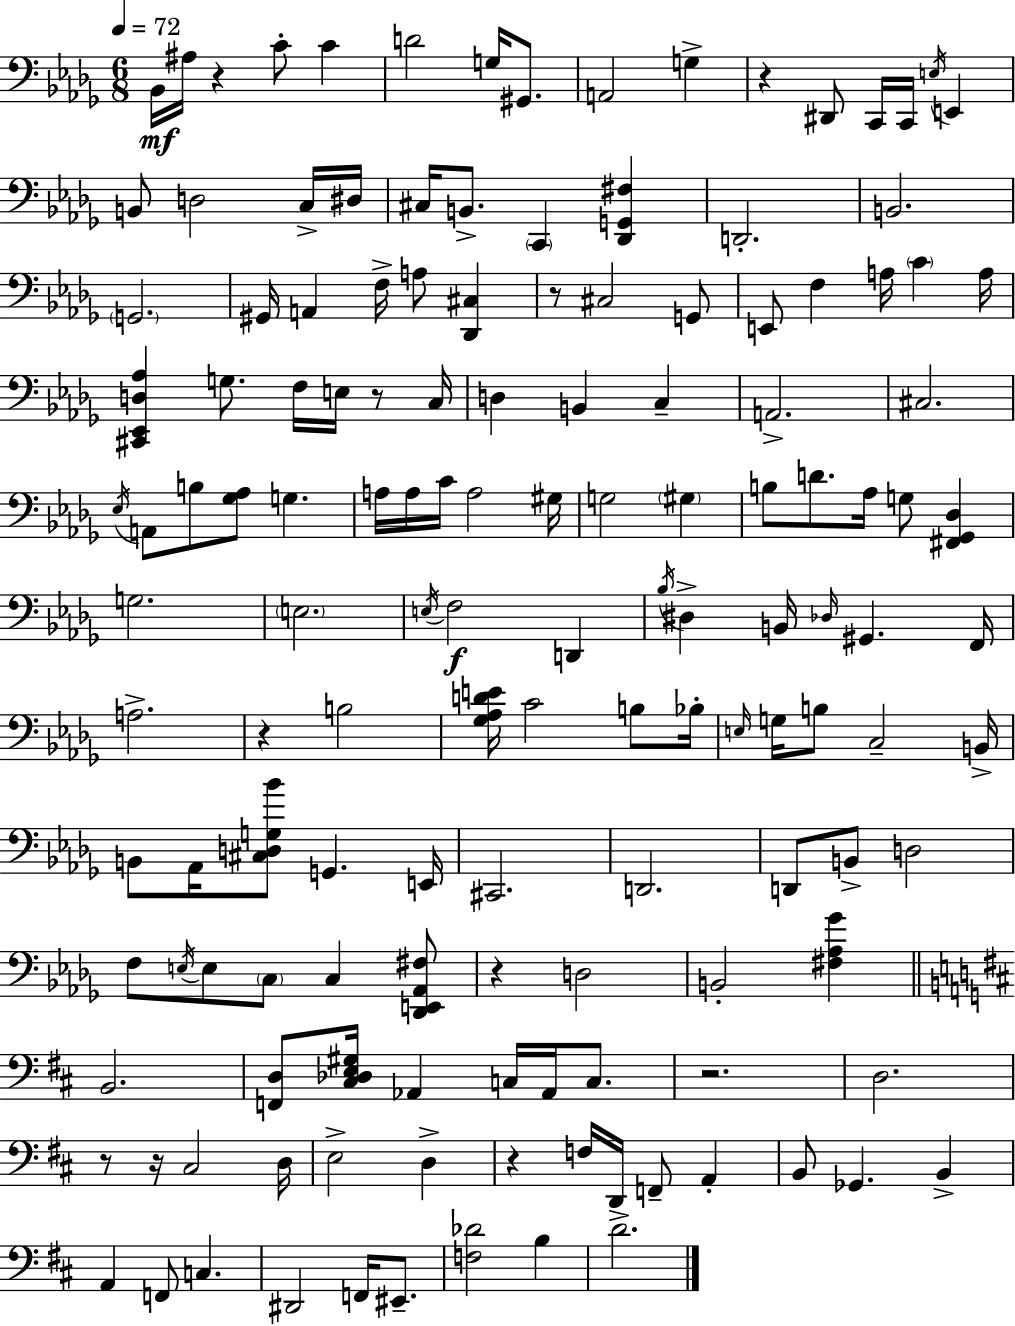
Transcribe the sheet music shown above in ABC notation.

X:1
T:
M:6/8
L:1/8
Q:1/4=72
K:Bbm clef=bass
!mf!B,,/2 ^A,/2 z2 .C C2 | =D4 =G,/2 ^G,,3/2 | =A,,4 !accent!=G,2 | z2 ^D,, C,,/2 C,,/2 {/=E,/2} =E,,2 |
=B,, =D,4 !accent!C,/2 ^D,/2 | ^C,/2 !accent!=B,,3/2 =C,,2 [D,,=G,,^F,]2 | .=D,,6 | =B,,6 |
=G,,6 | ^G,,/2 =A,,2 !accent!F,/2 =A, [D,,^C,]2 | z ^C,4 =G,, | =E,, F,2 =A,/2 C2 =A,/2 |
[^C,,E,,=D,A,]2 =G,3/2 F,/2 =E,/2 z =C,/2 | =D,2 =B,,2 !tenuto!C,2 | !accent!=A,,6 | ^C,6 |
{/E,/2} =A,, =B, [G,_A,] =G,3 | =A,/2 =A,/2 C/2 =A,4 ^G,/2 | =G,4 ^G,2 | =B, =D3/2 A,/2 =G, [^F,,_G,,_D,]2 |
=G,6 | =E,6 | {/=E,/2} !f!F,4 =D,,2 | {/B,/2} !accent!^D,2 =B,,/2 {_D,/2} ^G,,3 F,,/2 |
!accent!=A,6 | z2 =B,4 | [G,A,=D=E]/2 C4 =B, ._B,/2 | {=E,/2} =G,/2 =B, !tenuto!C,4 !accent!=B,,/2 |
=B,, A,,/2 [^C,=D,=G,_B] =G,,3 =E,,/2 | ^C,,6 | =D,,6 | =D,, !accent!=B,, =D,4 |
F, {/=E,/2} =E, C, C,2 [D,,=E,,A,,^F,] | z2 =D,4 | .=B,,4 [^F,A,G]2 ||
K:D clef=bass
B,,6 | [=F,,D,] [C,_D,E,^G,]/2 _A,,2 =C,/2 _A,,/2 =C,3/2 | z6 | D,6 |
z z/2 C,4 D,/2 | !accent!E,4 !accent!D,2 | z2 =F,/2 D,,/2 !tenuto!=F,, .A,,2 | B,, _G,,3 !accent!B,,2 |
A,,2 =F,, =C,3 | ^D,,4 =F,,/2 !tenuto!^E,,3/2 | [=F,_D]4 B,2 | !accent!D6 |]